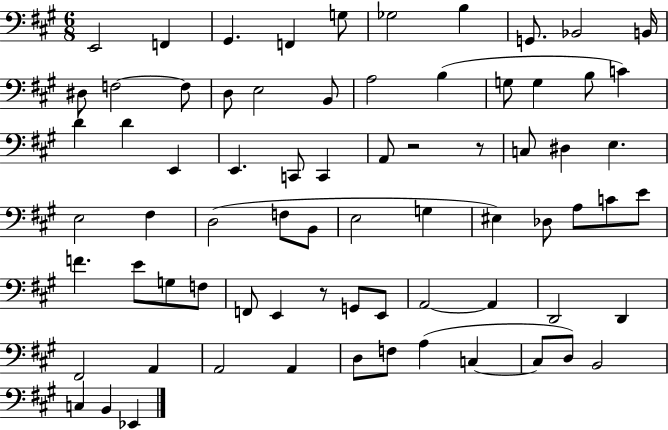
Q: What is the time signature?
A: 6/8